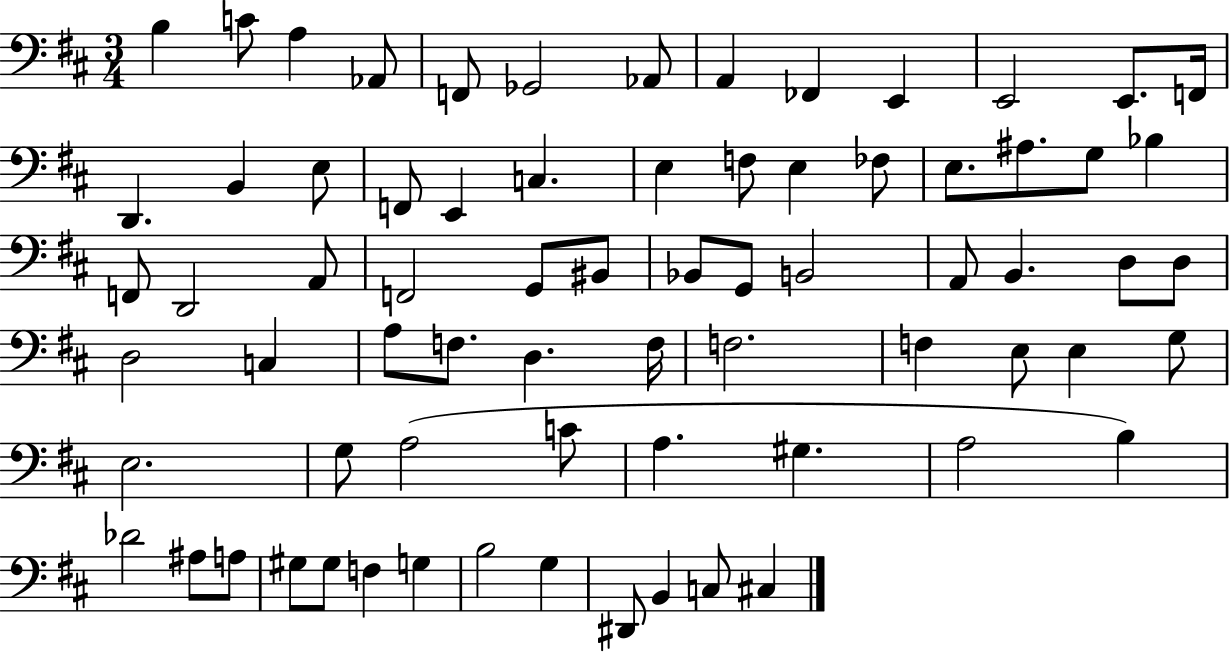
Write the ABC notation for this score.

X:1
T:
M:3/4
L:1/8
K:D clef=bass
B,2 =C A,2 _A,, | =F,, _G,,4 _A,, | A,,2 _F,,2 E,,2 | E,,4 E,,3/2 =F,,/2 |
D,,3 B,,2 E, | =F,, E,,2 =C,3 | E,2 =F, E,2 _F, | E,3/2 ^A,3/2 G, _B,2 |
=F,, D,,4 A,, | =F,,4 G,, ^B,, | _B,, G,, =B,,4 | A,, B,,3 D, D, |
D,4 =C,2 | A, =F,3/2 D,3 =F,/2 | =F,6 | =F,2 E, E,2 G, |
E,6 | G, (A,4 =C | A,3 ^G,3 | A,4 B,2) |
_D4 ^A, =A, | ^G, ^G, =F,2 =G,2 | B,4 G,2 | ^D,, B,,2 =C, ^C,2 |]